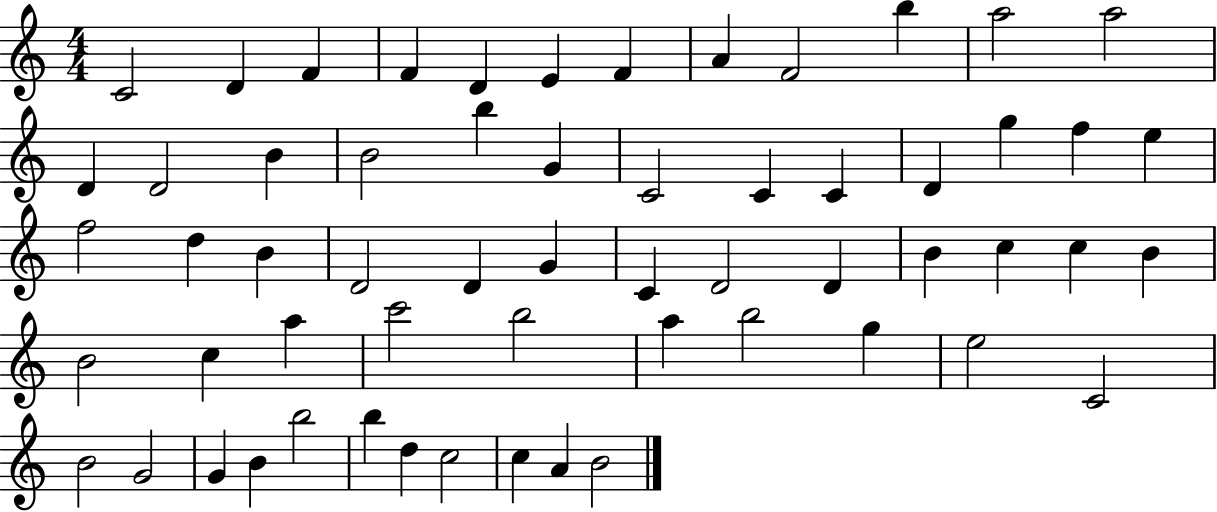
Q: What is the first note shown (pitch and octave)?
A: C4